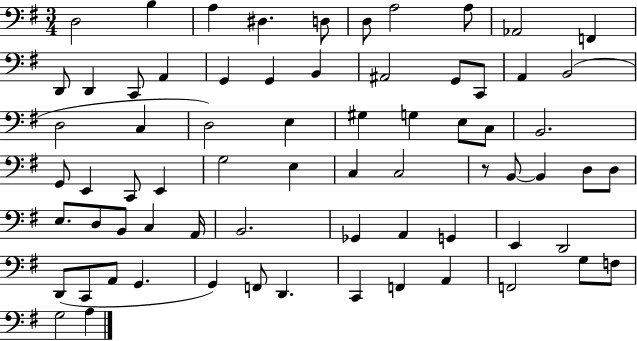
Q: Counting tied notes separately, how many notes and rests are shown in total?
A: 70